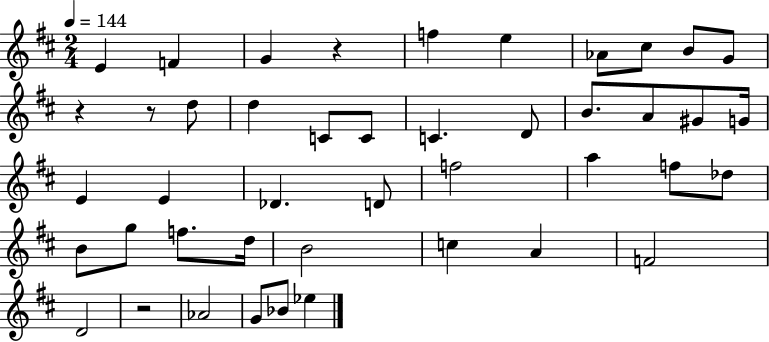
E4/q F4/q G4/q R/q F5/q E5/q Ab4/e C#5/e B4/e G4/e R/q R/e D5/e D5/q C4/e C4/e C4/q. D4/e B4/e. A4/e G#4/e G4/s E4/q E4/q Db4/q. D4/e F5/h A5/q F5/e Db5/e B4/e G5/e F5/e. D5/s B4/h C5/q A4/q F4/h D4/h R/h Ab4/h G4/e Bb4/e Eb5/q